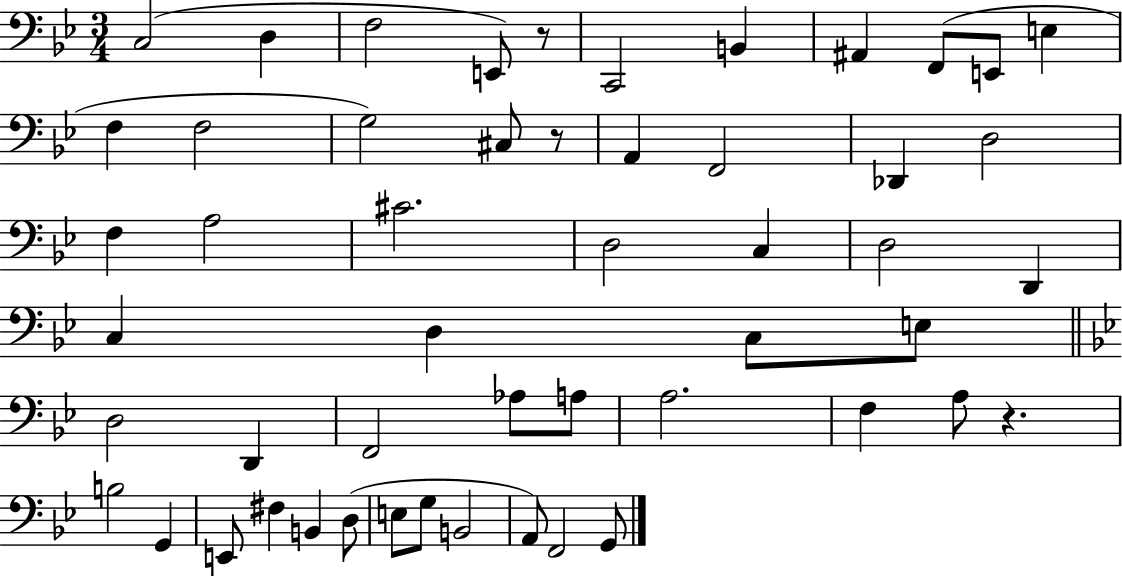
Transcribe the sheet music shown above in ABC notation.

X:1
T:
M:3/4
L:1/8
K:Bb clef=bass
(C,4 D,2 | F,4 =E,,) z | C,,4 =B,,2 | ^A,,2 (F,, =E,, =E,2 |
F,2 F,4 | G,4) ^C, z | A,,2 F,,4 | _D,,2 =D,4 |
F,2 A,4 | ^C6 | D,4 C,2 | D,4 D,,2 |
C,2 D,2 C, =E, ||
K:Gm clef=bass
D,4 D,,2 | F,,4 _A, =A, | A,6 | F,2 A, z3 |
=B,4 G,,2 | =E,, ^F,2 =B,,2 (D, | =E, G, =B,,4 | A,,) F,,4 G,, |]